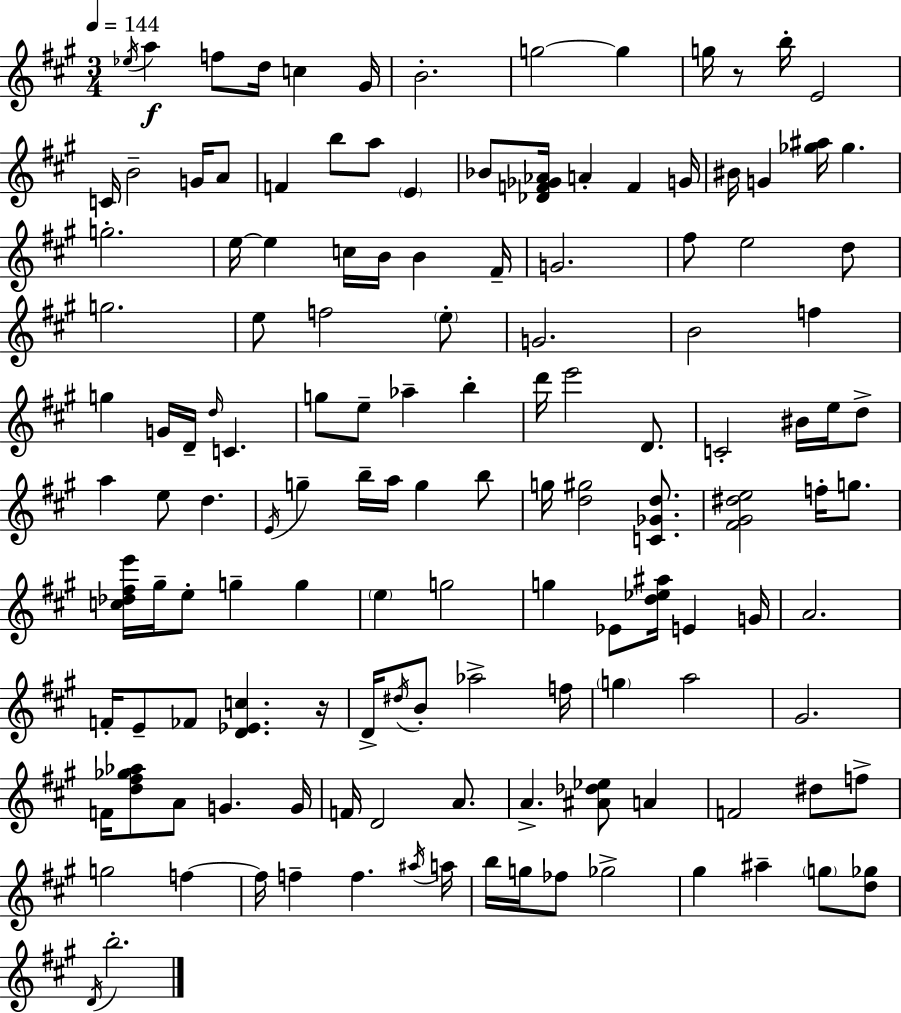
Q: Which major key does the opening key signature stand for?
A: A major